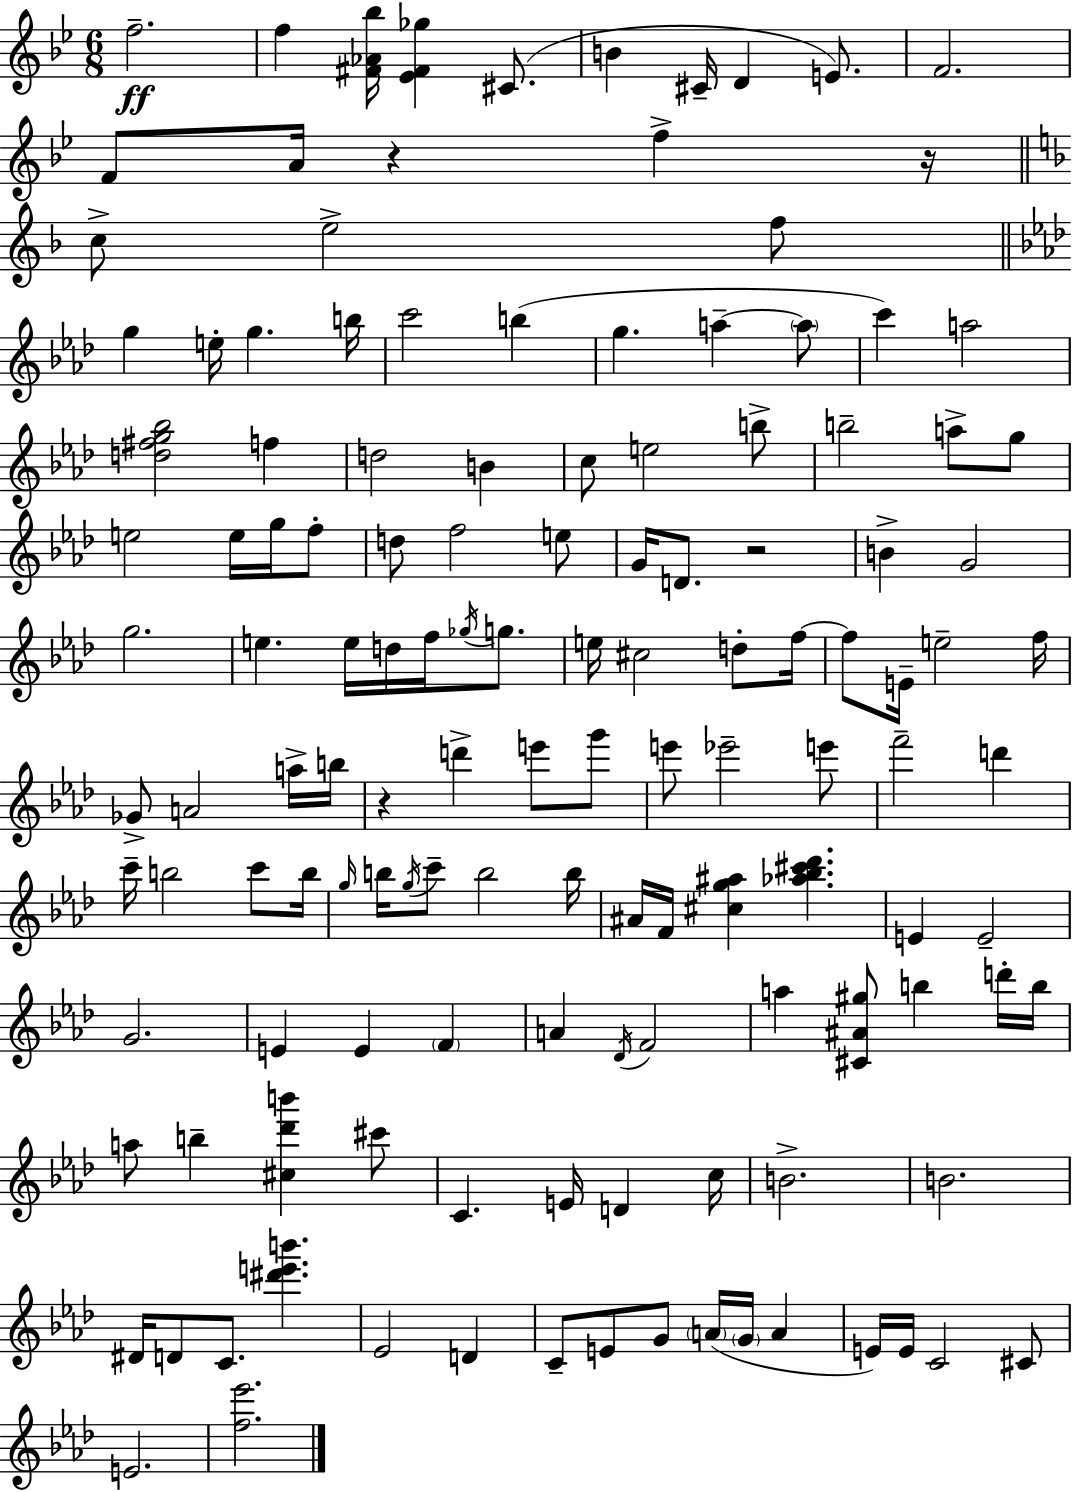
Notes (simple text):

F5/h. F5/q [F#4,Ab4,Bb5]/s [Eb4,F#4,Gb5]/q C#4/e. B4/q C#4/s D4/q E4/e. F4/h. F4/e A4/s R/q F5/q R/s C5/e E5/h F5/e G5/q E5/s G5/q. B5/s C6/h B5/q G5/q. A5/q A5/e C6/q A5/h [D5,F#5,G5,Bb5]/h F5/q D5/h B4/q C5/e E5/h B5/e B5/h A5/e G5/e E5/h E5/s G5/s F5/e D5/e F5/h E5/e G4/s D4/e. R/h B4/q G4/h G5/h. E5/q. E5/s D5/s F5/s {Gb5/s} G5/e. E5/s C#5/h D5/e F5/s F5/e E4/s E5/h F5/s Gb4/e A4/h A5/s B5/s R/q D6/q E6/e G6/e E6/e Eb6/h E6/e F6/h D6/q C6/s B5/h C6/e B5/s {G5/s} B5/s {G5/s} C6/e B5/h B5/s A#4/s F4/s [C#5,G5,A#5]/q [Ab5,Bb5,C#6,Db6]/q. E4/q E4/h G4/h. E4/q E4/q F4/q A4/q {Db4/s} F4/h A5/q [C#4,A#4,G#5]/e B5/q D6/s B5/s A5/e B5/q [C#5,Db6,B6]/q C#6/e C4/q. E4/s D4/q C5/s B4/h. B4/h. D#4/s D4/e C4/e. [D#6,E6,B6]/q. Eb4/h D4/q C4/e E4/e G4/e A4/s G4/s A4/q E4/s E4/s C4/h C#4/e E4/h. [F5,Eb6]/h.